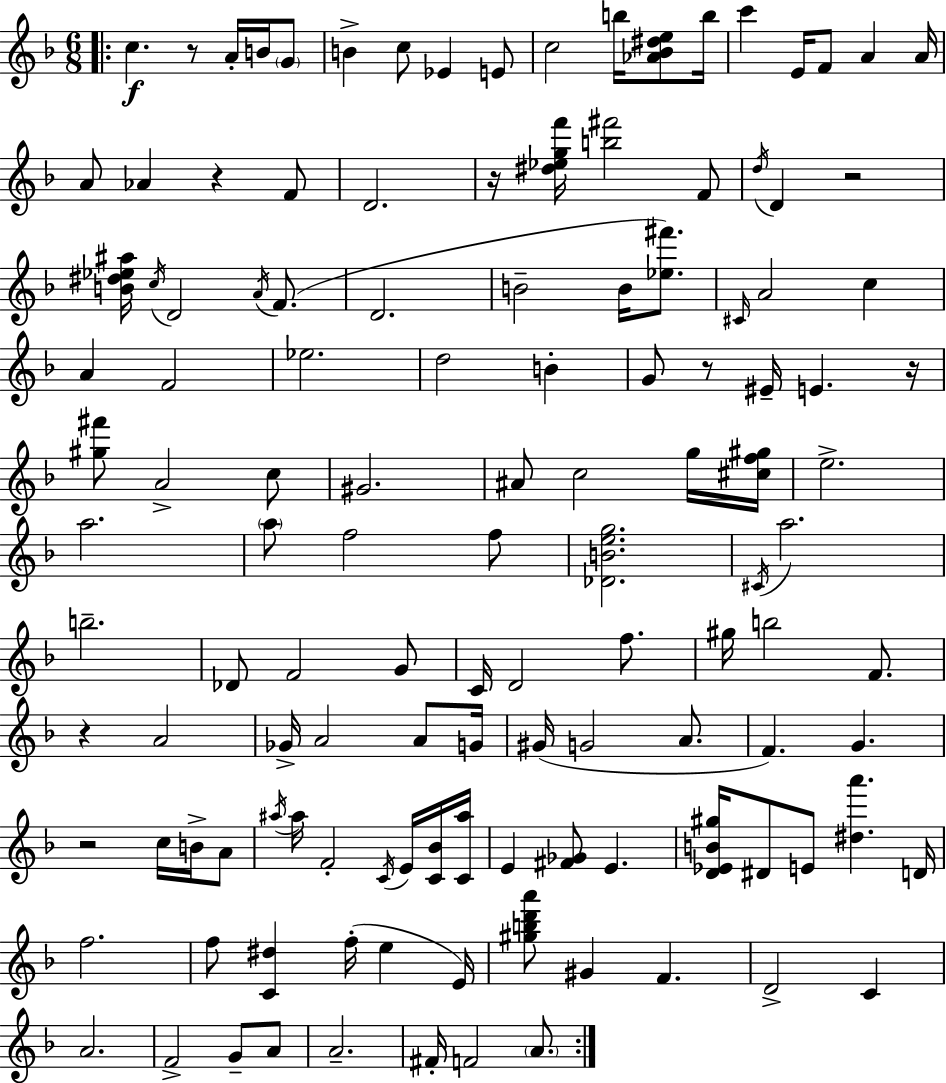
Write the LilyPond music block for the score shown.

{
  \clef treble
  \numericTimeSignature
  \time 6/8
  \key d \minor
  \repeat volta 2 { \bar ".|:" c''4.\f r8 a'16-. b'16 \parenthesize g'8 | b'4-> c''8 ees'4 e'8 | c''2 b''16 <aes' bes' dis'' e''>8 b''16 | c'''4 e'16 f'8 a'4 a'16 | \break a'8 aes'4 r4 f'8 | d'2. | r16 <dis'' ees'' g'' f'''>16 <b'' fis'''>2 f'8 | \acciaccatura { d''16 } d'4 r2 | \break <b' dis'' ees'' ais''>16 \acciaccatura { c''16 } d'2 \acciaccatura { a'16 } f'8.( | d'2. | b'2-- b'16 <ees'' fis'''>8.) | \grace { cis'16 } a'2 c''4 | \break a'4 f'2 | ees''2. | d''2 b'4-. | g'8 r8 eis'16-- e'4. r16 | \break <gis'' fis'''>8 a'2-> c''8 | gis'2. | ais'8 c''2 g''16 <cis'' f'' gis''>16 | e''2.-> | \break a''2. | \parenthesize a''8 f''2 f''8 | <des' b' e'' g''>2. | \acciaccatura { cis'16 } a''2. | \break b''2.-- | des'8 f'2 g'8 | c'16 d'2 f''8. | gis''16 b''2 f'8. | \break r4 a'2 | ges'16-> a'2 a'8 g'16 | gis'16( g'2 a'8. | f'4.) g'4. | \break r2 c''16 b'16-> a'8 | \acciaccatura { ais''16 } ais''16 f'2-. \acciaccatura { c'16 } e'16 <c' bes'>16 <c' ais''>16 | e'4 <fis' ges'>8 e'4. | <d' ees' b' gis''>16 dis'8 e'8 <dis'' a'''>4. d'16 | \break f''2. | f''8 <c' dis''>4 f''16-.( e''4 e'16) | <gis'' b'' d''' a'''>8 gis'4 f'4. | d'2-> c'4 | \break a'2. | f'2-> g'8-- a'8 | a'2.-- | fis'16-. f'2 \parenthesize a'8. | \break }
}